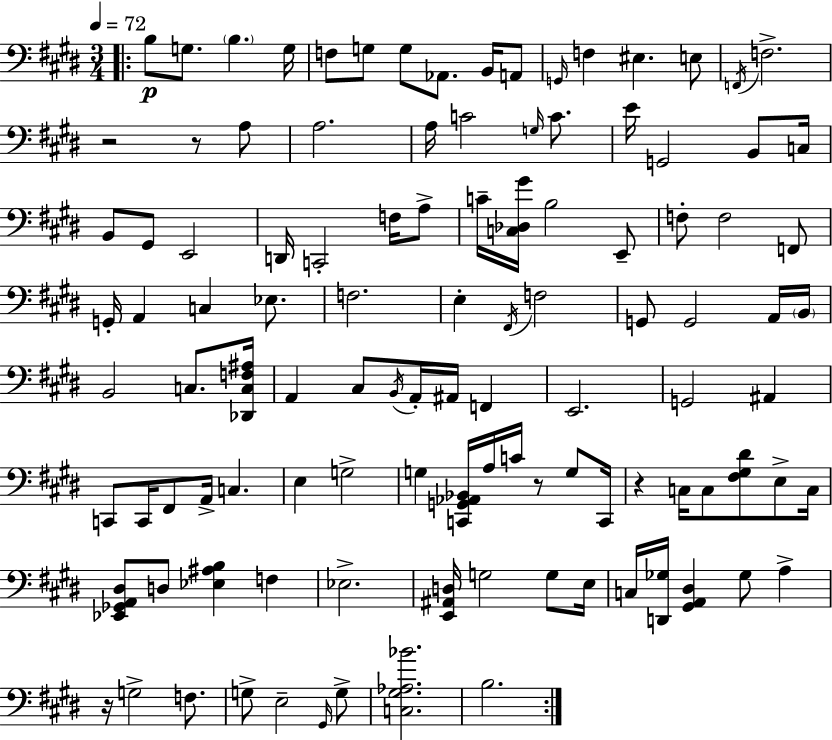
X:1
T:
M:3/4
L:1/8
Q:1/4=72
K:E clef=bass
|: !p!B, =G,3/2 B,3 =G,/2 | =F, =G, =G, _A,,3/2 B,,/2 =A,, | {=G,,/2} =F,2 ^E,3 =E, | {/=F,,/2} !accent!=F,6 |
z4 z A, | A,6 | A,/2 =C4 {=G,/2} =C3/2 | E/2 =G,,4 B,, =C,/2 |
B,, G,, E,,4 | =D,,/2 .=C,,4 =F,/2 !accent!A, | !tenuto!=C/2 [=C,_D,G]/2 B,4 !tenuto!E,, | .=F, =F,4 =F,, |
.=G,,/2 A,,2 =C,2 _E,3/2 | =F,6 | .E,2 {/F,,/2} =F,4 | =G,, =G,,4 A,,/2 B,,/2 |
B,,4 =C,3/2 [_D,,=C,=F,^A,]/2 | A,,2 C, {/B,,/2} .A,,/2 ^A,,/2 =F,,2 | E,,6 | =G,,4 ^A,,2 |
=C,, =C,,/2 F,, !accent!A,,/2 =C,3 | E,2 !accent!=G,4 | =G,2 [=C,,=G,,_A,,_B,,]/2 =A,/2 =C/2 z =G, =C,,/2 | z2 =C,/2 =C, [F,G,D] !accent!E, =C,/2 |
[_E,,_G,,A,,D,] =D, [_E,^A,B,]2 =F,2 | !accent!_E,6 | [E,,^A,,=D,]/2 =G,4 =G, E,/2 | =C,/2 [=D,,_G,]/2 [^G,,A,,^D,]2 _G, !accent!A,2 |
z/2 !accent!=G,4 =F,3/2 | !accent!=G, !tenuto!E,4 {^G,,/2} !accent!=G, | [=C,G,_A,_B]6 | B,6 :|